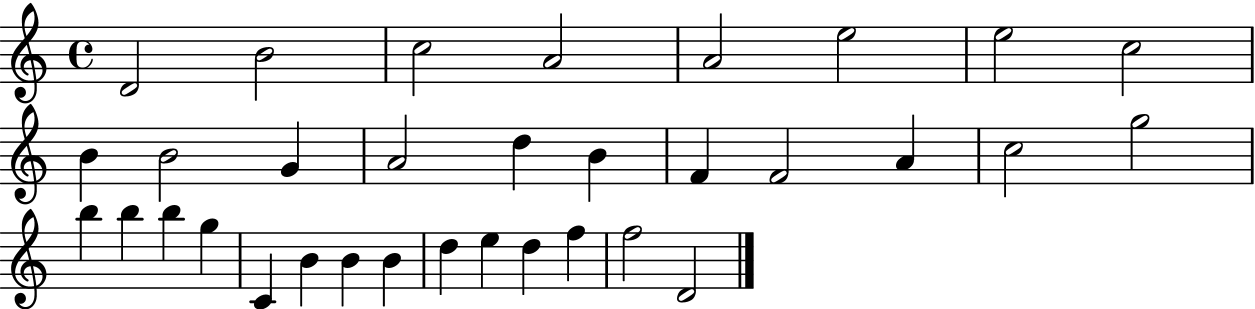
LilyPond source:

{
  \clef treble
  \time 4/4
  \defaultTimeSignature
  \key c \major
  d'2 b'2 | c''2 a'2 | a'2 e''2 | e''2 c''2 | \break b'4 b'2 g'4 | a'2 d''4 b'4 | f'4 f'2 a'4 | c''2 g''2 | \break b''4 b''4 b''4 g''4 | c'4 b'4 b'4 b'4 | d''4 e''4 d''4 f''4 | f''2 d'2 | \break \bar "|."
}